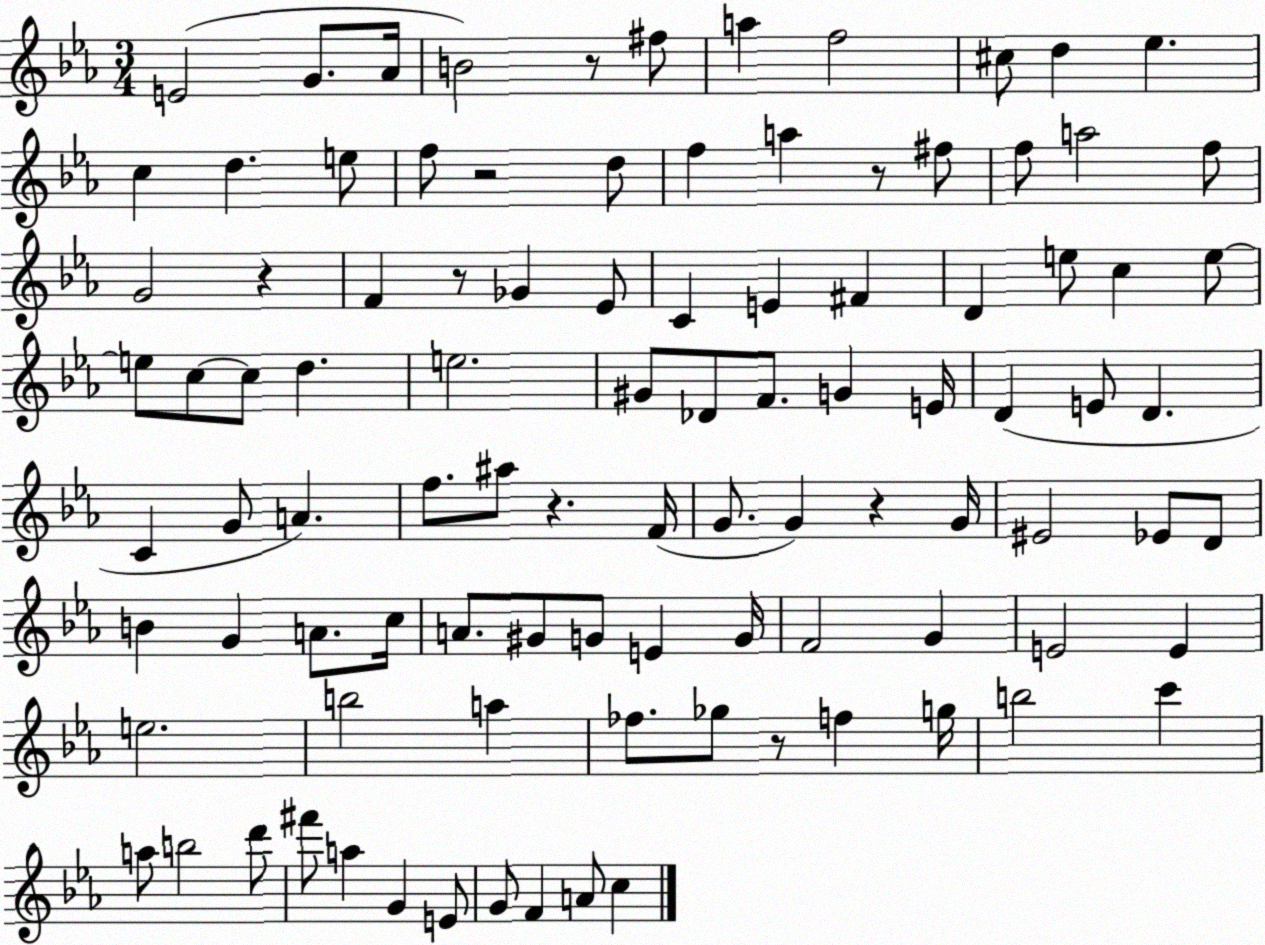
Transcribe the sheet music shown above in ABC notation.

X:1
T:
M:3/4
L:1/8
K:Eb
(=E4 G3/2 A/2 | =B4) z ^f | =a2 f4 | ^c d2 e3 |
c2 d3 =e | f z4 d | f2 =a2 z ^f | f =a4 f |
G4 z2 | F2 z _G2 E | C2 =E2 ^F2 | D2 =e c2 =e- |
=e c- c d3 | =e6 | ^G _D F3/2 =G2 =E/2 | (D2 =E D3 |
C2 G =A3) | f3/2 ^a z3 (F/2 | G3/2 G2) z2 G/2 | ^E4 _E D |
=B2 G2 =A3/2 c/2 | =A3/2 ^G =G =E2 =G/2 | F4 G2 | =E4 =E2 |
=e6 | =b4 =a2 | _f3/2 _g z =f2 =g/2 | =b4 c'2 |
=a =b4 d' | ^f' =a2 G2 =E | G F2 =A c2 |]